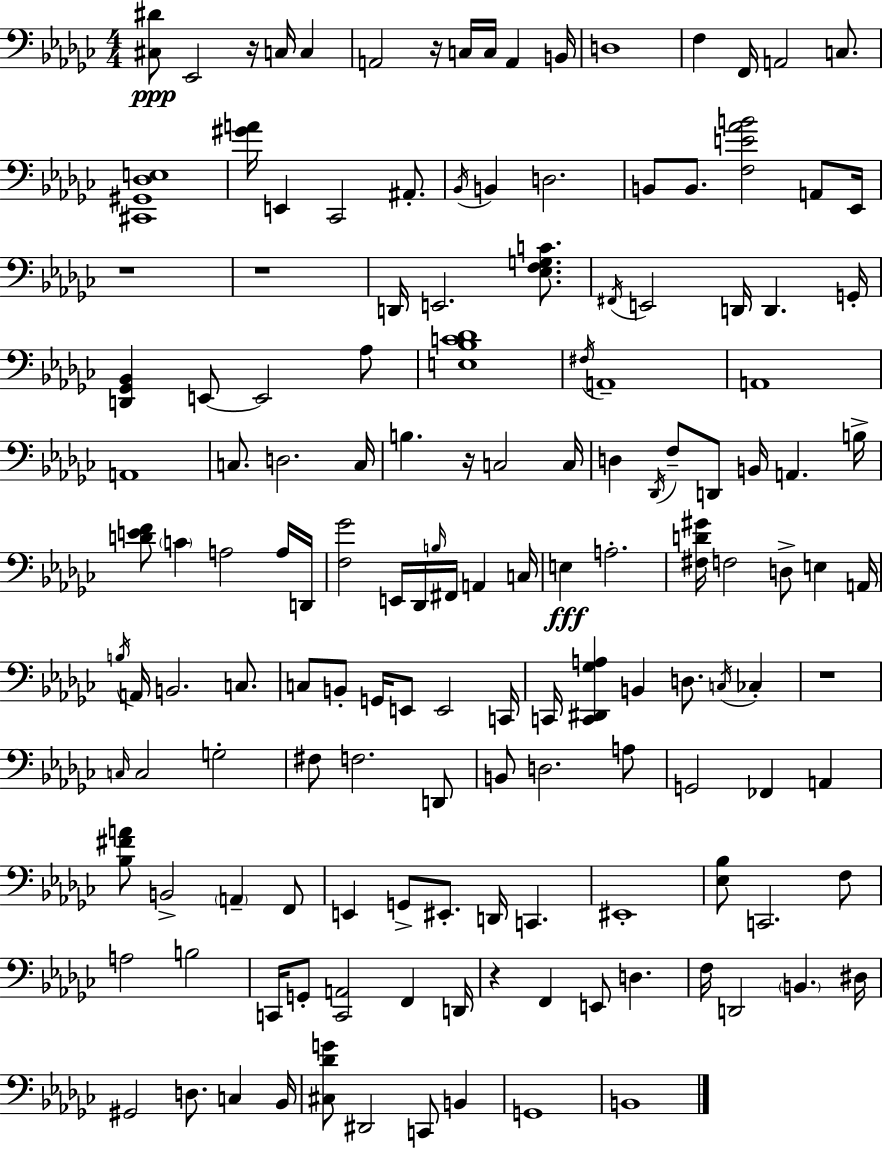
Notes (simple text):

[C#3,D#4]/e Eb2/h R/s C3/s C3/q A2/h R/s C3/s C3/s A2/q B2/s D3/w F3/q F2/s A2/h C3/e. [C#2,G#2,Db3,E3]/w [G#4,A4]/s E2/q Cb2/h A#2/e. {Bb2/s} B2/q D3/h. B2/e B2/e. [F3,E4,Ab4,B4]/h A2/e Eb2/s R/w R/w D2/s E2/h. [Eb3,F3,G3,C4]/e. {F#2/s} E2/h D2/s D2/q. G2/s [D2,Gb2,Bb2]/q E2/e E2/h Ab3/e [E3,Bb3,C4,Db4]/w {F#3/s} A2/w A2/w A2/w C3/e. D3/h. C3/s B3/q. R/s C3/h C3/s D3/q {Db2/s} F3/e D2/e B2/s A2/q. B3/s [D4,E4,F4]/e C4/q A3/h A3/s D2/s [F3,Gb4]/h E2/s Db2/s {B3/s} F#2/s A2/q C3/s E3/q A3/h. [F#3,D4,G#4]/s F3/h D3/e E3/q A2/s {B3/s} A2/s B2/h. C3/e. C3/e B2/e G2/s E2/e E2/h C2/s C2/s [C2,D#2,Gb3,A3]/q B2/q D3/e. {C3/s} Cb3/q R/w {C3/s} C3/h G3/h F#3/e F3/h. D2/e B2/e D3/h. A3/e G2/h Fb2/q A2/q [Bb3,F#4,A4]/e B2/h A2/q F2/e E2/q G2/e E#2/e. D2/s C2/q. E#2/w [Eb3,Bb3]/e C2/h. F3/e A3/h B3/h C2/s G2/e [C2,A2]/h F2/q D2/s R/q F2/q E2/e D3/q. F3/s D2/h B2/q. D#3/s G#2/h D3/e. C3/q Bb2/s [C#3,Db4,G4]/e D#2/h C2/e B2/q G2/w B2/w